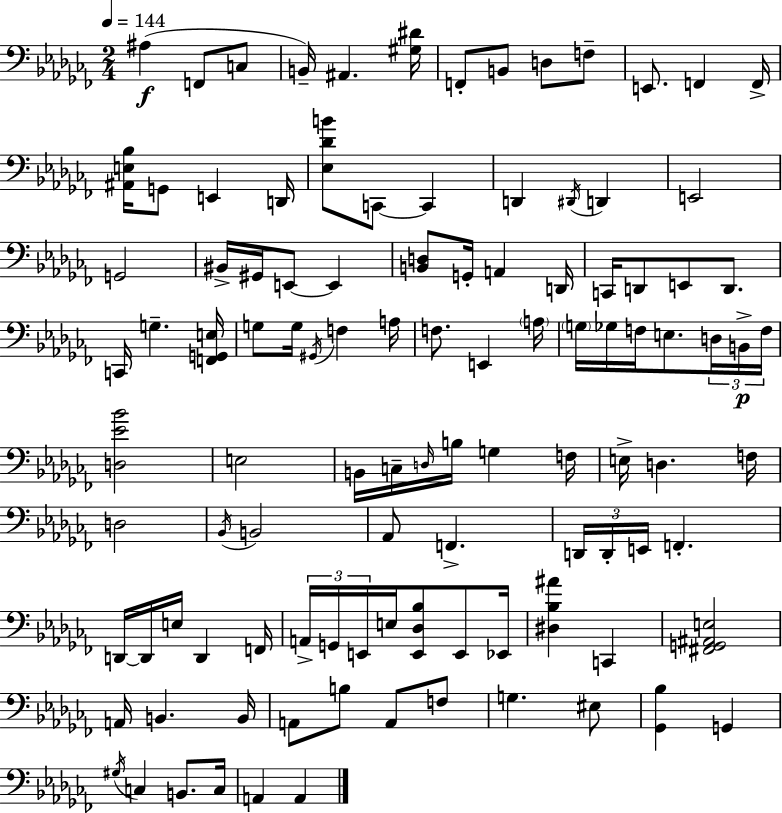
X:1
T:
M:2/4
L:1/8
Q:1/4=144
K:Abm clef=bass
(!f!^A,2 =F,, =C, | !tenuto!=B,,/2) ^A,,3 [^G,^D]/2 | .=F,, =B,, =D, !tenuto!=F, | =E,,3/2 =F,,2 !accent!=F,,/2 |
[^A,,=E,B,]/2 =G,, =E,,2 =D,,/2 | [E,D=B] =C,,- =C,,2 | =D,,2 {/^D,,/2} =D,,2 | =E,,4 |
=G,,4 | !accent!^B,,/2 ^G,,/2 =E,,- =E,,2 | [=B,,=D,] .=G,,/2 =A,,2 =D,,/2 | =C,,/2 =D,, =E,, =D,,3/2 |
=C,,/2 !tenuto!=G,3 [=F,,=G,,=E,]/2 | =G, =G,/2 {/^G,,/2} =F,2 =A,/2 | =F,3/2 =E,,2 =A,/2 | =G,/2 _G,/2 =F,/2 =E,3/2 (3=D,/2 !p!!accent!=B,,/2 =F,/2 |
[=D,EB]4 | =E,4 | =B,,/2 !tenuto!=C,/2 {=D,/2} =B,/2 =G,2 =F,/2 | !accent!=E,/2 =D,3 =F,/2 |
=D,4 | {/B,,/2} =B,,4 | A,, !accent!=F,,3 | (3=D,,/2 .=D,,/2 =E,,/2 .=F,,3 |
=D,,/2- =D,,/2 =E,/2 =D,,2 =F,,/2 | (3!accent!=A,,/2 =G,,/2 =E,,/2 =E,/2 [=E,,D,B,] =E,, _E,,/2 | [^D,B,^A]2 =C,,2 | [^F,,=G,,^A,,=E,]4 |
=A,,/2 =B,,3 =B,,/2 | =A,, =B, =A,, =F, | =G,3 ^E, | [G,,B,]2 =G,,2 |
{/^G,/2} =C,2 =B,,3/2 =C,/2 | =A,,2 =A,,2 |]